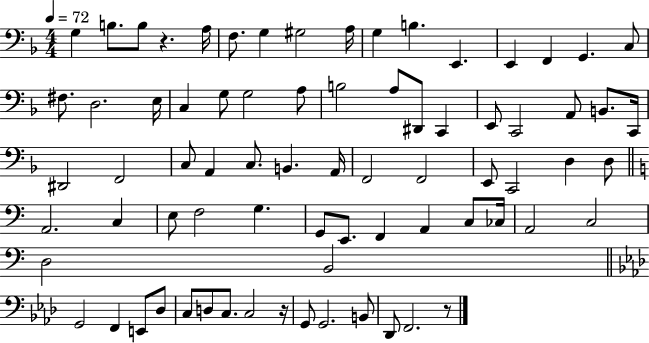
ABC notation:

X:1
T:
M:4/4
L:1/8
Q:1/4=72
K:F clef=bass
G,2 =B,3/2 =B, z3 A,/2 | F,3/2 G,2 ^G,4 A,/2 | G,2 =B,3 E,,3 | E,,2 F,,2 G,,3 C, |
^F,3/2 D,6 E,/2 | C,2 G, G,4 A, | =B,4 A, ^D,, C,,2 | E,, C,,4 A,, =B,,3/2 C,,/2 |
^D,,4 F,,4 | C, A,,2 C,3/2 =B,,3 A,,/2 | F,,4 F,,4 | E,, C,,4 D,2 D, ||
K:Am clef=bass
A,,6 C,2 | E, F,4 G,3 | G,, E,,3/2 F,,2 A,,2 C, _C,/2 | A,,4 C,4 |
D,4 B,,4 ||
K:Fm clef=bass
G,,4 F,,2 =E,, D, | C, =D, C,3/2 C,4 z/2 | G,, G,,6 =B,, | D,, F,,6 z |]